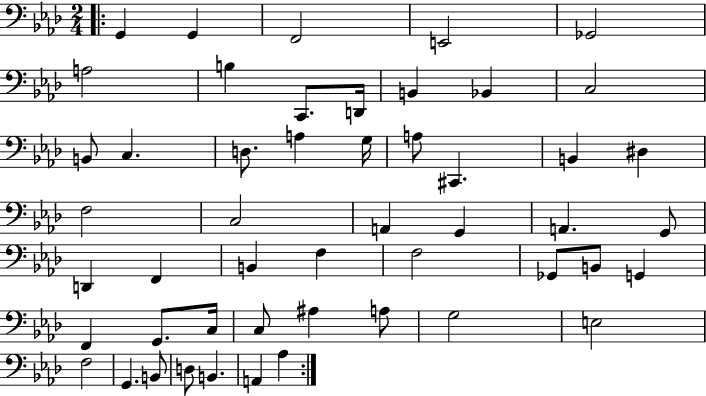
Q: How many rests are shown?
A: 0